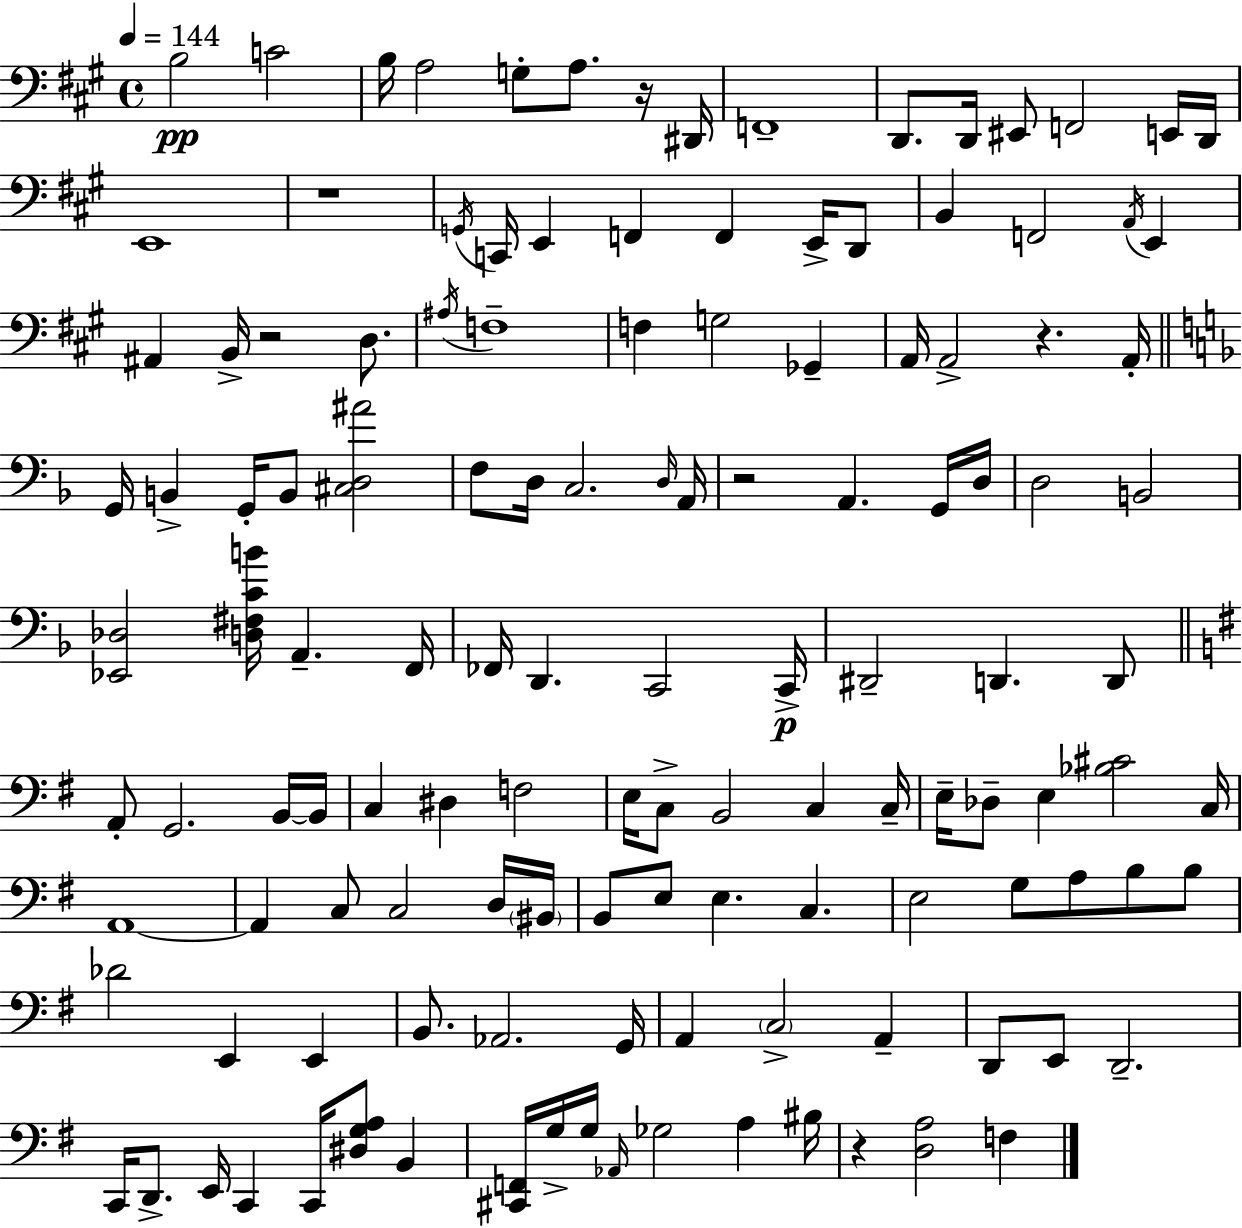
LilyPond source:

{
  \clef bass
  \time 4/4
  \defaultTimeSignature
  \key a \major
  \tempo 4 = 144
  b2\pp c'2 | b16 a2 g8-. a8. r16 dis,16 | f,1-- | d,8. d,16 eis,8 f,2 e,16 d,16 | \break e,1 | r1 | \acciaccatura { g,16 } c,16 e,4 f,4 f,4 e,16-> d,8 | b,4 f,2 \acciaccatura { a,16 } e,4 | \break ais,4 b,16-> r2 d8. | \acciaccatura { ais16 } f1-- | f4 g2 ges,4-- | a,16 a,2-> r4. a,16-. | \break \bar "||" \break \key d \minor g,16 b,4-> g,16-. b,8 <cis d ais'>2 | f8 d16 c2. \grace { d16 } a,16 | r2 a,4. g,16 d16 | d2 b,2 | \break <ees, des>2 <d fis c' b'>16 a,4.-- f,16 | fes,16 d,4. c,2 c,16->\p | dis,2-- d,4. d,8 | \bar "||" \break \key g \major a,8-. g,2. b,16~ b,16 | c4 dis4 f2 | e16 c8-> b,2 c4 c16-- | e16-- des8-- e4 <bes cis'>2 c16 | \break a,1~ | a,4 c8 c2 d16 \parenthesize bis,16 | b,8 e8 e4. c4. | e2 g8 a8 b8 b8 | \break des'2 e,4 e,4 | b,8. aes,2. g,16 | a,4 \parenthesize c2-> a,4-- | d,8 e,8 d,2.-- | \break c,16 d,8.-> e,16 c,4 c,16 <dis g a>8 b,4 | <cis, f,>16 g16-> g16 \grace { aes,16 } ges2 a4 bis16 | r4 <d a>2 f4 | \bar "|."
}